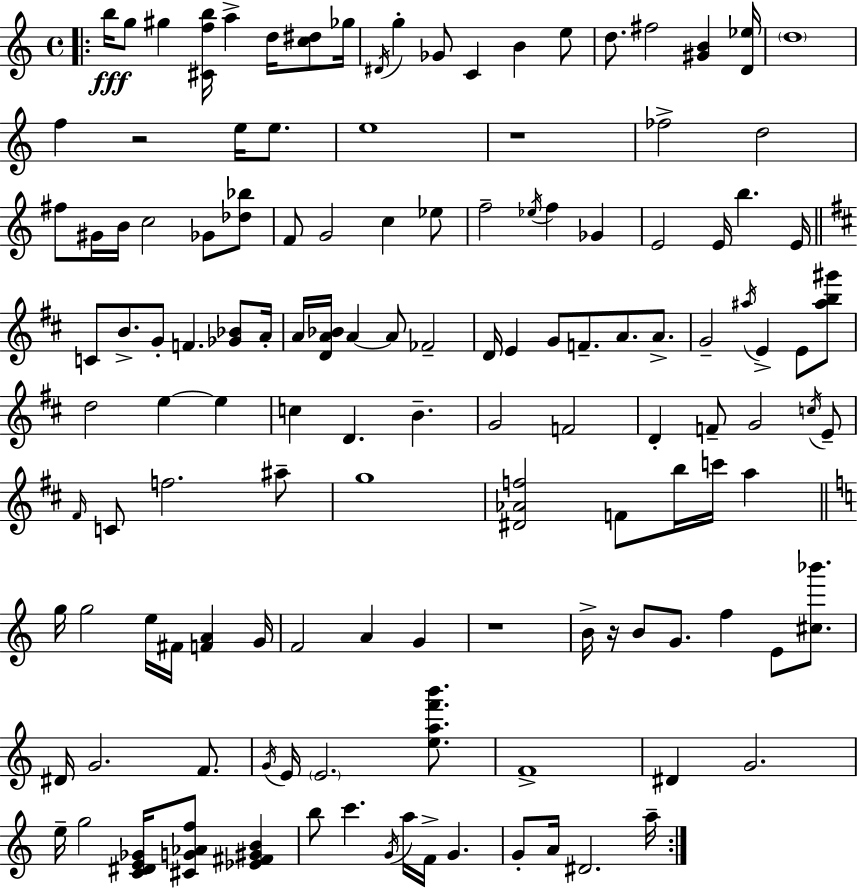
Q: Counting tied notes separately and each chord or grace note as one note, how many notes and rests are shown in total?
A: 132